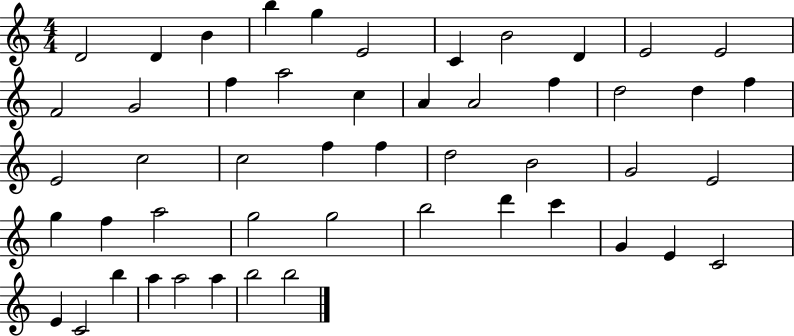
D4/h D4/q B4/q B5/q G5/q E4/h C4/q B4/h D4/q E4/h E4/h F4/h G4/h F5/q A5/h C5/q A4/q A4/h F5/q D5/h D5/q F5/q E4/h C5/h C5/h F5/q F5/q D5/h B4/h G4/h E4/h G5/q F5/q A5/h G5/h G5/h B5/h D6/q C6/q G4/q E4/q C4/h E4/q C4/h B5/q A5/q A5/h A5/q B5/h B5/h